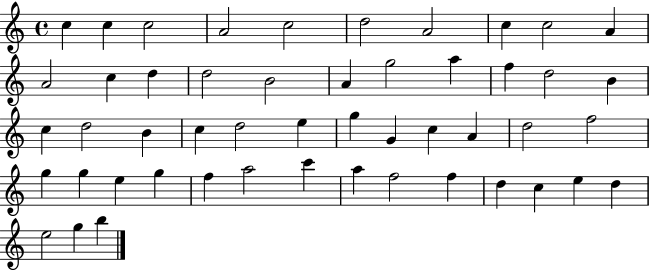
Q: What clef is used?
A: treble